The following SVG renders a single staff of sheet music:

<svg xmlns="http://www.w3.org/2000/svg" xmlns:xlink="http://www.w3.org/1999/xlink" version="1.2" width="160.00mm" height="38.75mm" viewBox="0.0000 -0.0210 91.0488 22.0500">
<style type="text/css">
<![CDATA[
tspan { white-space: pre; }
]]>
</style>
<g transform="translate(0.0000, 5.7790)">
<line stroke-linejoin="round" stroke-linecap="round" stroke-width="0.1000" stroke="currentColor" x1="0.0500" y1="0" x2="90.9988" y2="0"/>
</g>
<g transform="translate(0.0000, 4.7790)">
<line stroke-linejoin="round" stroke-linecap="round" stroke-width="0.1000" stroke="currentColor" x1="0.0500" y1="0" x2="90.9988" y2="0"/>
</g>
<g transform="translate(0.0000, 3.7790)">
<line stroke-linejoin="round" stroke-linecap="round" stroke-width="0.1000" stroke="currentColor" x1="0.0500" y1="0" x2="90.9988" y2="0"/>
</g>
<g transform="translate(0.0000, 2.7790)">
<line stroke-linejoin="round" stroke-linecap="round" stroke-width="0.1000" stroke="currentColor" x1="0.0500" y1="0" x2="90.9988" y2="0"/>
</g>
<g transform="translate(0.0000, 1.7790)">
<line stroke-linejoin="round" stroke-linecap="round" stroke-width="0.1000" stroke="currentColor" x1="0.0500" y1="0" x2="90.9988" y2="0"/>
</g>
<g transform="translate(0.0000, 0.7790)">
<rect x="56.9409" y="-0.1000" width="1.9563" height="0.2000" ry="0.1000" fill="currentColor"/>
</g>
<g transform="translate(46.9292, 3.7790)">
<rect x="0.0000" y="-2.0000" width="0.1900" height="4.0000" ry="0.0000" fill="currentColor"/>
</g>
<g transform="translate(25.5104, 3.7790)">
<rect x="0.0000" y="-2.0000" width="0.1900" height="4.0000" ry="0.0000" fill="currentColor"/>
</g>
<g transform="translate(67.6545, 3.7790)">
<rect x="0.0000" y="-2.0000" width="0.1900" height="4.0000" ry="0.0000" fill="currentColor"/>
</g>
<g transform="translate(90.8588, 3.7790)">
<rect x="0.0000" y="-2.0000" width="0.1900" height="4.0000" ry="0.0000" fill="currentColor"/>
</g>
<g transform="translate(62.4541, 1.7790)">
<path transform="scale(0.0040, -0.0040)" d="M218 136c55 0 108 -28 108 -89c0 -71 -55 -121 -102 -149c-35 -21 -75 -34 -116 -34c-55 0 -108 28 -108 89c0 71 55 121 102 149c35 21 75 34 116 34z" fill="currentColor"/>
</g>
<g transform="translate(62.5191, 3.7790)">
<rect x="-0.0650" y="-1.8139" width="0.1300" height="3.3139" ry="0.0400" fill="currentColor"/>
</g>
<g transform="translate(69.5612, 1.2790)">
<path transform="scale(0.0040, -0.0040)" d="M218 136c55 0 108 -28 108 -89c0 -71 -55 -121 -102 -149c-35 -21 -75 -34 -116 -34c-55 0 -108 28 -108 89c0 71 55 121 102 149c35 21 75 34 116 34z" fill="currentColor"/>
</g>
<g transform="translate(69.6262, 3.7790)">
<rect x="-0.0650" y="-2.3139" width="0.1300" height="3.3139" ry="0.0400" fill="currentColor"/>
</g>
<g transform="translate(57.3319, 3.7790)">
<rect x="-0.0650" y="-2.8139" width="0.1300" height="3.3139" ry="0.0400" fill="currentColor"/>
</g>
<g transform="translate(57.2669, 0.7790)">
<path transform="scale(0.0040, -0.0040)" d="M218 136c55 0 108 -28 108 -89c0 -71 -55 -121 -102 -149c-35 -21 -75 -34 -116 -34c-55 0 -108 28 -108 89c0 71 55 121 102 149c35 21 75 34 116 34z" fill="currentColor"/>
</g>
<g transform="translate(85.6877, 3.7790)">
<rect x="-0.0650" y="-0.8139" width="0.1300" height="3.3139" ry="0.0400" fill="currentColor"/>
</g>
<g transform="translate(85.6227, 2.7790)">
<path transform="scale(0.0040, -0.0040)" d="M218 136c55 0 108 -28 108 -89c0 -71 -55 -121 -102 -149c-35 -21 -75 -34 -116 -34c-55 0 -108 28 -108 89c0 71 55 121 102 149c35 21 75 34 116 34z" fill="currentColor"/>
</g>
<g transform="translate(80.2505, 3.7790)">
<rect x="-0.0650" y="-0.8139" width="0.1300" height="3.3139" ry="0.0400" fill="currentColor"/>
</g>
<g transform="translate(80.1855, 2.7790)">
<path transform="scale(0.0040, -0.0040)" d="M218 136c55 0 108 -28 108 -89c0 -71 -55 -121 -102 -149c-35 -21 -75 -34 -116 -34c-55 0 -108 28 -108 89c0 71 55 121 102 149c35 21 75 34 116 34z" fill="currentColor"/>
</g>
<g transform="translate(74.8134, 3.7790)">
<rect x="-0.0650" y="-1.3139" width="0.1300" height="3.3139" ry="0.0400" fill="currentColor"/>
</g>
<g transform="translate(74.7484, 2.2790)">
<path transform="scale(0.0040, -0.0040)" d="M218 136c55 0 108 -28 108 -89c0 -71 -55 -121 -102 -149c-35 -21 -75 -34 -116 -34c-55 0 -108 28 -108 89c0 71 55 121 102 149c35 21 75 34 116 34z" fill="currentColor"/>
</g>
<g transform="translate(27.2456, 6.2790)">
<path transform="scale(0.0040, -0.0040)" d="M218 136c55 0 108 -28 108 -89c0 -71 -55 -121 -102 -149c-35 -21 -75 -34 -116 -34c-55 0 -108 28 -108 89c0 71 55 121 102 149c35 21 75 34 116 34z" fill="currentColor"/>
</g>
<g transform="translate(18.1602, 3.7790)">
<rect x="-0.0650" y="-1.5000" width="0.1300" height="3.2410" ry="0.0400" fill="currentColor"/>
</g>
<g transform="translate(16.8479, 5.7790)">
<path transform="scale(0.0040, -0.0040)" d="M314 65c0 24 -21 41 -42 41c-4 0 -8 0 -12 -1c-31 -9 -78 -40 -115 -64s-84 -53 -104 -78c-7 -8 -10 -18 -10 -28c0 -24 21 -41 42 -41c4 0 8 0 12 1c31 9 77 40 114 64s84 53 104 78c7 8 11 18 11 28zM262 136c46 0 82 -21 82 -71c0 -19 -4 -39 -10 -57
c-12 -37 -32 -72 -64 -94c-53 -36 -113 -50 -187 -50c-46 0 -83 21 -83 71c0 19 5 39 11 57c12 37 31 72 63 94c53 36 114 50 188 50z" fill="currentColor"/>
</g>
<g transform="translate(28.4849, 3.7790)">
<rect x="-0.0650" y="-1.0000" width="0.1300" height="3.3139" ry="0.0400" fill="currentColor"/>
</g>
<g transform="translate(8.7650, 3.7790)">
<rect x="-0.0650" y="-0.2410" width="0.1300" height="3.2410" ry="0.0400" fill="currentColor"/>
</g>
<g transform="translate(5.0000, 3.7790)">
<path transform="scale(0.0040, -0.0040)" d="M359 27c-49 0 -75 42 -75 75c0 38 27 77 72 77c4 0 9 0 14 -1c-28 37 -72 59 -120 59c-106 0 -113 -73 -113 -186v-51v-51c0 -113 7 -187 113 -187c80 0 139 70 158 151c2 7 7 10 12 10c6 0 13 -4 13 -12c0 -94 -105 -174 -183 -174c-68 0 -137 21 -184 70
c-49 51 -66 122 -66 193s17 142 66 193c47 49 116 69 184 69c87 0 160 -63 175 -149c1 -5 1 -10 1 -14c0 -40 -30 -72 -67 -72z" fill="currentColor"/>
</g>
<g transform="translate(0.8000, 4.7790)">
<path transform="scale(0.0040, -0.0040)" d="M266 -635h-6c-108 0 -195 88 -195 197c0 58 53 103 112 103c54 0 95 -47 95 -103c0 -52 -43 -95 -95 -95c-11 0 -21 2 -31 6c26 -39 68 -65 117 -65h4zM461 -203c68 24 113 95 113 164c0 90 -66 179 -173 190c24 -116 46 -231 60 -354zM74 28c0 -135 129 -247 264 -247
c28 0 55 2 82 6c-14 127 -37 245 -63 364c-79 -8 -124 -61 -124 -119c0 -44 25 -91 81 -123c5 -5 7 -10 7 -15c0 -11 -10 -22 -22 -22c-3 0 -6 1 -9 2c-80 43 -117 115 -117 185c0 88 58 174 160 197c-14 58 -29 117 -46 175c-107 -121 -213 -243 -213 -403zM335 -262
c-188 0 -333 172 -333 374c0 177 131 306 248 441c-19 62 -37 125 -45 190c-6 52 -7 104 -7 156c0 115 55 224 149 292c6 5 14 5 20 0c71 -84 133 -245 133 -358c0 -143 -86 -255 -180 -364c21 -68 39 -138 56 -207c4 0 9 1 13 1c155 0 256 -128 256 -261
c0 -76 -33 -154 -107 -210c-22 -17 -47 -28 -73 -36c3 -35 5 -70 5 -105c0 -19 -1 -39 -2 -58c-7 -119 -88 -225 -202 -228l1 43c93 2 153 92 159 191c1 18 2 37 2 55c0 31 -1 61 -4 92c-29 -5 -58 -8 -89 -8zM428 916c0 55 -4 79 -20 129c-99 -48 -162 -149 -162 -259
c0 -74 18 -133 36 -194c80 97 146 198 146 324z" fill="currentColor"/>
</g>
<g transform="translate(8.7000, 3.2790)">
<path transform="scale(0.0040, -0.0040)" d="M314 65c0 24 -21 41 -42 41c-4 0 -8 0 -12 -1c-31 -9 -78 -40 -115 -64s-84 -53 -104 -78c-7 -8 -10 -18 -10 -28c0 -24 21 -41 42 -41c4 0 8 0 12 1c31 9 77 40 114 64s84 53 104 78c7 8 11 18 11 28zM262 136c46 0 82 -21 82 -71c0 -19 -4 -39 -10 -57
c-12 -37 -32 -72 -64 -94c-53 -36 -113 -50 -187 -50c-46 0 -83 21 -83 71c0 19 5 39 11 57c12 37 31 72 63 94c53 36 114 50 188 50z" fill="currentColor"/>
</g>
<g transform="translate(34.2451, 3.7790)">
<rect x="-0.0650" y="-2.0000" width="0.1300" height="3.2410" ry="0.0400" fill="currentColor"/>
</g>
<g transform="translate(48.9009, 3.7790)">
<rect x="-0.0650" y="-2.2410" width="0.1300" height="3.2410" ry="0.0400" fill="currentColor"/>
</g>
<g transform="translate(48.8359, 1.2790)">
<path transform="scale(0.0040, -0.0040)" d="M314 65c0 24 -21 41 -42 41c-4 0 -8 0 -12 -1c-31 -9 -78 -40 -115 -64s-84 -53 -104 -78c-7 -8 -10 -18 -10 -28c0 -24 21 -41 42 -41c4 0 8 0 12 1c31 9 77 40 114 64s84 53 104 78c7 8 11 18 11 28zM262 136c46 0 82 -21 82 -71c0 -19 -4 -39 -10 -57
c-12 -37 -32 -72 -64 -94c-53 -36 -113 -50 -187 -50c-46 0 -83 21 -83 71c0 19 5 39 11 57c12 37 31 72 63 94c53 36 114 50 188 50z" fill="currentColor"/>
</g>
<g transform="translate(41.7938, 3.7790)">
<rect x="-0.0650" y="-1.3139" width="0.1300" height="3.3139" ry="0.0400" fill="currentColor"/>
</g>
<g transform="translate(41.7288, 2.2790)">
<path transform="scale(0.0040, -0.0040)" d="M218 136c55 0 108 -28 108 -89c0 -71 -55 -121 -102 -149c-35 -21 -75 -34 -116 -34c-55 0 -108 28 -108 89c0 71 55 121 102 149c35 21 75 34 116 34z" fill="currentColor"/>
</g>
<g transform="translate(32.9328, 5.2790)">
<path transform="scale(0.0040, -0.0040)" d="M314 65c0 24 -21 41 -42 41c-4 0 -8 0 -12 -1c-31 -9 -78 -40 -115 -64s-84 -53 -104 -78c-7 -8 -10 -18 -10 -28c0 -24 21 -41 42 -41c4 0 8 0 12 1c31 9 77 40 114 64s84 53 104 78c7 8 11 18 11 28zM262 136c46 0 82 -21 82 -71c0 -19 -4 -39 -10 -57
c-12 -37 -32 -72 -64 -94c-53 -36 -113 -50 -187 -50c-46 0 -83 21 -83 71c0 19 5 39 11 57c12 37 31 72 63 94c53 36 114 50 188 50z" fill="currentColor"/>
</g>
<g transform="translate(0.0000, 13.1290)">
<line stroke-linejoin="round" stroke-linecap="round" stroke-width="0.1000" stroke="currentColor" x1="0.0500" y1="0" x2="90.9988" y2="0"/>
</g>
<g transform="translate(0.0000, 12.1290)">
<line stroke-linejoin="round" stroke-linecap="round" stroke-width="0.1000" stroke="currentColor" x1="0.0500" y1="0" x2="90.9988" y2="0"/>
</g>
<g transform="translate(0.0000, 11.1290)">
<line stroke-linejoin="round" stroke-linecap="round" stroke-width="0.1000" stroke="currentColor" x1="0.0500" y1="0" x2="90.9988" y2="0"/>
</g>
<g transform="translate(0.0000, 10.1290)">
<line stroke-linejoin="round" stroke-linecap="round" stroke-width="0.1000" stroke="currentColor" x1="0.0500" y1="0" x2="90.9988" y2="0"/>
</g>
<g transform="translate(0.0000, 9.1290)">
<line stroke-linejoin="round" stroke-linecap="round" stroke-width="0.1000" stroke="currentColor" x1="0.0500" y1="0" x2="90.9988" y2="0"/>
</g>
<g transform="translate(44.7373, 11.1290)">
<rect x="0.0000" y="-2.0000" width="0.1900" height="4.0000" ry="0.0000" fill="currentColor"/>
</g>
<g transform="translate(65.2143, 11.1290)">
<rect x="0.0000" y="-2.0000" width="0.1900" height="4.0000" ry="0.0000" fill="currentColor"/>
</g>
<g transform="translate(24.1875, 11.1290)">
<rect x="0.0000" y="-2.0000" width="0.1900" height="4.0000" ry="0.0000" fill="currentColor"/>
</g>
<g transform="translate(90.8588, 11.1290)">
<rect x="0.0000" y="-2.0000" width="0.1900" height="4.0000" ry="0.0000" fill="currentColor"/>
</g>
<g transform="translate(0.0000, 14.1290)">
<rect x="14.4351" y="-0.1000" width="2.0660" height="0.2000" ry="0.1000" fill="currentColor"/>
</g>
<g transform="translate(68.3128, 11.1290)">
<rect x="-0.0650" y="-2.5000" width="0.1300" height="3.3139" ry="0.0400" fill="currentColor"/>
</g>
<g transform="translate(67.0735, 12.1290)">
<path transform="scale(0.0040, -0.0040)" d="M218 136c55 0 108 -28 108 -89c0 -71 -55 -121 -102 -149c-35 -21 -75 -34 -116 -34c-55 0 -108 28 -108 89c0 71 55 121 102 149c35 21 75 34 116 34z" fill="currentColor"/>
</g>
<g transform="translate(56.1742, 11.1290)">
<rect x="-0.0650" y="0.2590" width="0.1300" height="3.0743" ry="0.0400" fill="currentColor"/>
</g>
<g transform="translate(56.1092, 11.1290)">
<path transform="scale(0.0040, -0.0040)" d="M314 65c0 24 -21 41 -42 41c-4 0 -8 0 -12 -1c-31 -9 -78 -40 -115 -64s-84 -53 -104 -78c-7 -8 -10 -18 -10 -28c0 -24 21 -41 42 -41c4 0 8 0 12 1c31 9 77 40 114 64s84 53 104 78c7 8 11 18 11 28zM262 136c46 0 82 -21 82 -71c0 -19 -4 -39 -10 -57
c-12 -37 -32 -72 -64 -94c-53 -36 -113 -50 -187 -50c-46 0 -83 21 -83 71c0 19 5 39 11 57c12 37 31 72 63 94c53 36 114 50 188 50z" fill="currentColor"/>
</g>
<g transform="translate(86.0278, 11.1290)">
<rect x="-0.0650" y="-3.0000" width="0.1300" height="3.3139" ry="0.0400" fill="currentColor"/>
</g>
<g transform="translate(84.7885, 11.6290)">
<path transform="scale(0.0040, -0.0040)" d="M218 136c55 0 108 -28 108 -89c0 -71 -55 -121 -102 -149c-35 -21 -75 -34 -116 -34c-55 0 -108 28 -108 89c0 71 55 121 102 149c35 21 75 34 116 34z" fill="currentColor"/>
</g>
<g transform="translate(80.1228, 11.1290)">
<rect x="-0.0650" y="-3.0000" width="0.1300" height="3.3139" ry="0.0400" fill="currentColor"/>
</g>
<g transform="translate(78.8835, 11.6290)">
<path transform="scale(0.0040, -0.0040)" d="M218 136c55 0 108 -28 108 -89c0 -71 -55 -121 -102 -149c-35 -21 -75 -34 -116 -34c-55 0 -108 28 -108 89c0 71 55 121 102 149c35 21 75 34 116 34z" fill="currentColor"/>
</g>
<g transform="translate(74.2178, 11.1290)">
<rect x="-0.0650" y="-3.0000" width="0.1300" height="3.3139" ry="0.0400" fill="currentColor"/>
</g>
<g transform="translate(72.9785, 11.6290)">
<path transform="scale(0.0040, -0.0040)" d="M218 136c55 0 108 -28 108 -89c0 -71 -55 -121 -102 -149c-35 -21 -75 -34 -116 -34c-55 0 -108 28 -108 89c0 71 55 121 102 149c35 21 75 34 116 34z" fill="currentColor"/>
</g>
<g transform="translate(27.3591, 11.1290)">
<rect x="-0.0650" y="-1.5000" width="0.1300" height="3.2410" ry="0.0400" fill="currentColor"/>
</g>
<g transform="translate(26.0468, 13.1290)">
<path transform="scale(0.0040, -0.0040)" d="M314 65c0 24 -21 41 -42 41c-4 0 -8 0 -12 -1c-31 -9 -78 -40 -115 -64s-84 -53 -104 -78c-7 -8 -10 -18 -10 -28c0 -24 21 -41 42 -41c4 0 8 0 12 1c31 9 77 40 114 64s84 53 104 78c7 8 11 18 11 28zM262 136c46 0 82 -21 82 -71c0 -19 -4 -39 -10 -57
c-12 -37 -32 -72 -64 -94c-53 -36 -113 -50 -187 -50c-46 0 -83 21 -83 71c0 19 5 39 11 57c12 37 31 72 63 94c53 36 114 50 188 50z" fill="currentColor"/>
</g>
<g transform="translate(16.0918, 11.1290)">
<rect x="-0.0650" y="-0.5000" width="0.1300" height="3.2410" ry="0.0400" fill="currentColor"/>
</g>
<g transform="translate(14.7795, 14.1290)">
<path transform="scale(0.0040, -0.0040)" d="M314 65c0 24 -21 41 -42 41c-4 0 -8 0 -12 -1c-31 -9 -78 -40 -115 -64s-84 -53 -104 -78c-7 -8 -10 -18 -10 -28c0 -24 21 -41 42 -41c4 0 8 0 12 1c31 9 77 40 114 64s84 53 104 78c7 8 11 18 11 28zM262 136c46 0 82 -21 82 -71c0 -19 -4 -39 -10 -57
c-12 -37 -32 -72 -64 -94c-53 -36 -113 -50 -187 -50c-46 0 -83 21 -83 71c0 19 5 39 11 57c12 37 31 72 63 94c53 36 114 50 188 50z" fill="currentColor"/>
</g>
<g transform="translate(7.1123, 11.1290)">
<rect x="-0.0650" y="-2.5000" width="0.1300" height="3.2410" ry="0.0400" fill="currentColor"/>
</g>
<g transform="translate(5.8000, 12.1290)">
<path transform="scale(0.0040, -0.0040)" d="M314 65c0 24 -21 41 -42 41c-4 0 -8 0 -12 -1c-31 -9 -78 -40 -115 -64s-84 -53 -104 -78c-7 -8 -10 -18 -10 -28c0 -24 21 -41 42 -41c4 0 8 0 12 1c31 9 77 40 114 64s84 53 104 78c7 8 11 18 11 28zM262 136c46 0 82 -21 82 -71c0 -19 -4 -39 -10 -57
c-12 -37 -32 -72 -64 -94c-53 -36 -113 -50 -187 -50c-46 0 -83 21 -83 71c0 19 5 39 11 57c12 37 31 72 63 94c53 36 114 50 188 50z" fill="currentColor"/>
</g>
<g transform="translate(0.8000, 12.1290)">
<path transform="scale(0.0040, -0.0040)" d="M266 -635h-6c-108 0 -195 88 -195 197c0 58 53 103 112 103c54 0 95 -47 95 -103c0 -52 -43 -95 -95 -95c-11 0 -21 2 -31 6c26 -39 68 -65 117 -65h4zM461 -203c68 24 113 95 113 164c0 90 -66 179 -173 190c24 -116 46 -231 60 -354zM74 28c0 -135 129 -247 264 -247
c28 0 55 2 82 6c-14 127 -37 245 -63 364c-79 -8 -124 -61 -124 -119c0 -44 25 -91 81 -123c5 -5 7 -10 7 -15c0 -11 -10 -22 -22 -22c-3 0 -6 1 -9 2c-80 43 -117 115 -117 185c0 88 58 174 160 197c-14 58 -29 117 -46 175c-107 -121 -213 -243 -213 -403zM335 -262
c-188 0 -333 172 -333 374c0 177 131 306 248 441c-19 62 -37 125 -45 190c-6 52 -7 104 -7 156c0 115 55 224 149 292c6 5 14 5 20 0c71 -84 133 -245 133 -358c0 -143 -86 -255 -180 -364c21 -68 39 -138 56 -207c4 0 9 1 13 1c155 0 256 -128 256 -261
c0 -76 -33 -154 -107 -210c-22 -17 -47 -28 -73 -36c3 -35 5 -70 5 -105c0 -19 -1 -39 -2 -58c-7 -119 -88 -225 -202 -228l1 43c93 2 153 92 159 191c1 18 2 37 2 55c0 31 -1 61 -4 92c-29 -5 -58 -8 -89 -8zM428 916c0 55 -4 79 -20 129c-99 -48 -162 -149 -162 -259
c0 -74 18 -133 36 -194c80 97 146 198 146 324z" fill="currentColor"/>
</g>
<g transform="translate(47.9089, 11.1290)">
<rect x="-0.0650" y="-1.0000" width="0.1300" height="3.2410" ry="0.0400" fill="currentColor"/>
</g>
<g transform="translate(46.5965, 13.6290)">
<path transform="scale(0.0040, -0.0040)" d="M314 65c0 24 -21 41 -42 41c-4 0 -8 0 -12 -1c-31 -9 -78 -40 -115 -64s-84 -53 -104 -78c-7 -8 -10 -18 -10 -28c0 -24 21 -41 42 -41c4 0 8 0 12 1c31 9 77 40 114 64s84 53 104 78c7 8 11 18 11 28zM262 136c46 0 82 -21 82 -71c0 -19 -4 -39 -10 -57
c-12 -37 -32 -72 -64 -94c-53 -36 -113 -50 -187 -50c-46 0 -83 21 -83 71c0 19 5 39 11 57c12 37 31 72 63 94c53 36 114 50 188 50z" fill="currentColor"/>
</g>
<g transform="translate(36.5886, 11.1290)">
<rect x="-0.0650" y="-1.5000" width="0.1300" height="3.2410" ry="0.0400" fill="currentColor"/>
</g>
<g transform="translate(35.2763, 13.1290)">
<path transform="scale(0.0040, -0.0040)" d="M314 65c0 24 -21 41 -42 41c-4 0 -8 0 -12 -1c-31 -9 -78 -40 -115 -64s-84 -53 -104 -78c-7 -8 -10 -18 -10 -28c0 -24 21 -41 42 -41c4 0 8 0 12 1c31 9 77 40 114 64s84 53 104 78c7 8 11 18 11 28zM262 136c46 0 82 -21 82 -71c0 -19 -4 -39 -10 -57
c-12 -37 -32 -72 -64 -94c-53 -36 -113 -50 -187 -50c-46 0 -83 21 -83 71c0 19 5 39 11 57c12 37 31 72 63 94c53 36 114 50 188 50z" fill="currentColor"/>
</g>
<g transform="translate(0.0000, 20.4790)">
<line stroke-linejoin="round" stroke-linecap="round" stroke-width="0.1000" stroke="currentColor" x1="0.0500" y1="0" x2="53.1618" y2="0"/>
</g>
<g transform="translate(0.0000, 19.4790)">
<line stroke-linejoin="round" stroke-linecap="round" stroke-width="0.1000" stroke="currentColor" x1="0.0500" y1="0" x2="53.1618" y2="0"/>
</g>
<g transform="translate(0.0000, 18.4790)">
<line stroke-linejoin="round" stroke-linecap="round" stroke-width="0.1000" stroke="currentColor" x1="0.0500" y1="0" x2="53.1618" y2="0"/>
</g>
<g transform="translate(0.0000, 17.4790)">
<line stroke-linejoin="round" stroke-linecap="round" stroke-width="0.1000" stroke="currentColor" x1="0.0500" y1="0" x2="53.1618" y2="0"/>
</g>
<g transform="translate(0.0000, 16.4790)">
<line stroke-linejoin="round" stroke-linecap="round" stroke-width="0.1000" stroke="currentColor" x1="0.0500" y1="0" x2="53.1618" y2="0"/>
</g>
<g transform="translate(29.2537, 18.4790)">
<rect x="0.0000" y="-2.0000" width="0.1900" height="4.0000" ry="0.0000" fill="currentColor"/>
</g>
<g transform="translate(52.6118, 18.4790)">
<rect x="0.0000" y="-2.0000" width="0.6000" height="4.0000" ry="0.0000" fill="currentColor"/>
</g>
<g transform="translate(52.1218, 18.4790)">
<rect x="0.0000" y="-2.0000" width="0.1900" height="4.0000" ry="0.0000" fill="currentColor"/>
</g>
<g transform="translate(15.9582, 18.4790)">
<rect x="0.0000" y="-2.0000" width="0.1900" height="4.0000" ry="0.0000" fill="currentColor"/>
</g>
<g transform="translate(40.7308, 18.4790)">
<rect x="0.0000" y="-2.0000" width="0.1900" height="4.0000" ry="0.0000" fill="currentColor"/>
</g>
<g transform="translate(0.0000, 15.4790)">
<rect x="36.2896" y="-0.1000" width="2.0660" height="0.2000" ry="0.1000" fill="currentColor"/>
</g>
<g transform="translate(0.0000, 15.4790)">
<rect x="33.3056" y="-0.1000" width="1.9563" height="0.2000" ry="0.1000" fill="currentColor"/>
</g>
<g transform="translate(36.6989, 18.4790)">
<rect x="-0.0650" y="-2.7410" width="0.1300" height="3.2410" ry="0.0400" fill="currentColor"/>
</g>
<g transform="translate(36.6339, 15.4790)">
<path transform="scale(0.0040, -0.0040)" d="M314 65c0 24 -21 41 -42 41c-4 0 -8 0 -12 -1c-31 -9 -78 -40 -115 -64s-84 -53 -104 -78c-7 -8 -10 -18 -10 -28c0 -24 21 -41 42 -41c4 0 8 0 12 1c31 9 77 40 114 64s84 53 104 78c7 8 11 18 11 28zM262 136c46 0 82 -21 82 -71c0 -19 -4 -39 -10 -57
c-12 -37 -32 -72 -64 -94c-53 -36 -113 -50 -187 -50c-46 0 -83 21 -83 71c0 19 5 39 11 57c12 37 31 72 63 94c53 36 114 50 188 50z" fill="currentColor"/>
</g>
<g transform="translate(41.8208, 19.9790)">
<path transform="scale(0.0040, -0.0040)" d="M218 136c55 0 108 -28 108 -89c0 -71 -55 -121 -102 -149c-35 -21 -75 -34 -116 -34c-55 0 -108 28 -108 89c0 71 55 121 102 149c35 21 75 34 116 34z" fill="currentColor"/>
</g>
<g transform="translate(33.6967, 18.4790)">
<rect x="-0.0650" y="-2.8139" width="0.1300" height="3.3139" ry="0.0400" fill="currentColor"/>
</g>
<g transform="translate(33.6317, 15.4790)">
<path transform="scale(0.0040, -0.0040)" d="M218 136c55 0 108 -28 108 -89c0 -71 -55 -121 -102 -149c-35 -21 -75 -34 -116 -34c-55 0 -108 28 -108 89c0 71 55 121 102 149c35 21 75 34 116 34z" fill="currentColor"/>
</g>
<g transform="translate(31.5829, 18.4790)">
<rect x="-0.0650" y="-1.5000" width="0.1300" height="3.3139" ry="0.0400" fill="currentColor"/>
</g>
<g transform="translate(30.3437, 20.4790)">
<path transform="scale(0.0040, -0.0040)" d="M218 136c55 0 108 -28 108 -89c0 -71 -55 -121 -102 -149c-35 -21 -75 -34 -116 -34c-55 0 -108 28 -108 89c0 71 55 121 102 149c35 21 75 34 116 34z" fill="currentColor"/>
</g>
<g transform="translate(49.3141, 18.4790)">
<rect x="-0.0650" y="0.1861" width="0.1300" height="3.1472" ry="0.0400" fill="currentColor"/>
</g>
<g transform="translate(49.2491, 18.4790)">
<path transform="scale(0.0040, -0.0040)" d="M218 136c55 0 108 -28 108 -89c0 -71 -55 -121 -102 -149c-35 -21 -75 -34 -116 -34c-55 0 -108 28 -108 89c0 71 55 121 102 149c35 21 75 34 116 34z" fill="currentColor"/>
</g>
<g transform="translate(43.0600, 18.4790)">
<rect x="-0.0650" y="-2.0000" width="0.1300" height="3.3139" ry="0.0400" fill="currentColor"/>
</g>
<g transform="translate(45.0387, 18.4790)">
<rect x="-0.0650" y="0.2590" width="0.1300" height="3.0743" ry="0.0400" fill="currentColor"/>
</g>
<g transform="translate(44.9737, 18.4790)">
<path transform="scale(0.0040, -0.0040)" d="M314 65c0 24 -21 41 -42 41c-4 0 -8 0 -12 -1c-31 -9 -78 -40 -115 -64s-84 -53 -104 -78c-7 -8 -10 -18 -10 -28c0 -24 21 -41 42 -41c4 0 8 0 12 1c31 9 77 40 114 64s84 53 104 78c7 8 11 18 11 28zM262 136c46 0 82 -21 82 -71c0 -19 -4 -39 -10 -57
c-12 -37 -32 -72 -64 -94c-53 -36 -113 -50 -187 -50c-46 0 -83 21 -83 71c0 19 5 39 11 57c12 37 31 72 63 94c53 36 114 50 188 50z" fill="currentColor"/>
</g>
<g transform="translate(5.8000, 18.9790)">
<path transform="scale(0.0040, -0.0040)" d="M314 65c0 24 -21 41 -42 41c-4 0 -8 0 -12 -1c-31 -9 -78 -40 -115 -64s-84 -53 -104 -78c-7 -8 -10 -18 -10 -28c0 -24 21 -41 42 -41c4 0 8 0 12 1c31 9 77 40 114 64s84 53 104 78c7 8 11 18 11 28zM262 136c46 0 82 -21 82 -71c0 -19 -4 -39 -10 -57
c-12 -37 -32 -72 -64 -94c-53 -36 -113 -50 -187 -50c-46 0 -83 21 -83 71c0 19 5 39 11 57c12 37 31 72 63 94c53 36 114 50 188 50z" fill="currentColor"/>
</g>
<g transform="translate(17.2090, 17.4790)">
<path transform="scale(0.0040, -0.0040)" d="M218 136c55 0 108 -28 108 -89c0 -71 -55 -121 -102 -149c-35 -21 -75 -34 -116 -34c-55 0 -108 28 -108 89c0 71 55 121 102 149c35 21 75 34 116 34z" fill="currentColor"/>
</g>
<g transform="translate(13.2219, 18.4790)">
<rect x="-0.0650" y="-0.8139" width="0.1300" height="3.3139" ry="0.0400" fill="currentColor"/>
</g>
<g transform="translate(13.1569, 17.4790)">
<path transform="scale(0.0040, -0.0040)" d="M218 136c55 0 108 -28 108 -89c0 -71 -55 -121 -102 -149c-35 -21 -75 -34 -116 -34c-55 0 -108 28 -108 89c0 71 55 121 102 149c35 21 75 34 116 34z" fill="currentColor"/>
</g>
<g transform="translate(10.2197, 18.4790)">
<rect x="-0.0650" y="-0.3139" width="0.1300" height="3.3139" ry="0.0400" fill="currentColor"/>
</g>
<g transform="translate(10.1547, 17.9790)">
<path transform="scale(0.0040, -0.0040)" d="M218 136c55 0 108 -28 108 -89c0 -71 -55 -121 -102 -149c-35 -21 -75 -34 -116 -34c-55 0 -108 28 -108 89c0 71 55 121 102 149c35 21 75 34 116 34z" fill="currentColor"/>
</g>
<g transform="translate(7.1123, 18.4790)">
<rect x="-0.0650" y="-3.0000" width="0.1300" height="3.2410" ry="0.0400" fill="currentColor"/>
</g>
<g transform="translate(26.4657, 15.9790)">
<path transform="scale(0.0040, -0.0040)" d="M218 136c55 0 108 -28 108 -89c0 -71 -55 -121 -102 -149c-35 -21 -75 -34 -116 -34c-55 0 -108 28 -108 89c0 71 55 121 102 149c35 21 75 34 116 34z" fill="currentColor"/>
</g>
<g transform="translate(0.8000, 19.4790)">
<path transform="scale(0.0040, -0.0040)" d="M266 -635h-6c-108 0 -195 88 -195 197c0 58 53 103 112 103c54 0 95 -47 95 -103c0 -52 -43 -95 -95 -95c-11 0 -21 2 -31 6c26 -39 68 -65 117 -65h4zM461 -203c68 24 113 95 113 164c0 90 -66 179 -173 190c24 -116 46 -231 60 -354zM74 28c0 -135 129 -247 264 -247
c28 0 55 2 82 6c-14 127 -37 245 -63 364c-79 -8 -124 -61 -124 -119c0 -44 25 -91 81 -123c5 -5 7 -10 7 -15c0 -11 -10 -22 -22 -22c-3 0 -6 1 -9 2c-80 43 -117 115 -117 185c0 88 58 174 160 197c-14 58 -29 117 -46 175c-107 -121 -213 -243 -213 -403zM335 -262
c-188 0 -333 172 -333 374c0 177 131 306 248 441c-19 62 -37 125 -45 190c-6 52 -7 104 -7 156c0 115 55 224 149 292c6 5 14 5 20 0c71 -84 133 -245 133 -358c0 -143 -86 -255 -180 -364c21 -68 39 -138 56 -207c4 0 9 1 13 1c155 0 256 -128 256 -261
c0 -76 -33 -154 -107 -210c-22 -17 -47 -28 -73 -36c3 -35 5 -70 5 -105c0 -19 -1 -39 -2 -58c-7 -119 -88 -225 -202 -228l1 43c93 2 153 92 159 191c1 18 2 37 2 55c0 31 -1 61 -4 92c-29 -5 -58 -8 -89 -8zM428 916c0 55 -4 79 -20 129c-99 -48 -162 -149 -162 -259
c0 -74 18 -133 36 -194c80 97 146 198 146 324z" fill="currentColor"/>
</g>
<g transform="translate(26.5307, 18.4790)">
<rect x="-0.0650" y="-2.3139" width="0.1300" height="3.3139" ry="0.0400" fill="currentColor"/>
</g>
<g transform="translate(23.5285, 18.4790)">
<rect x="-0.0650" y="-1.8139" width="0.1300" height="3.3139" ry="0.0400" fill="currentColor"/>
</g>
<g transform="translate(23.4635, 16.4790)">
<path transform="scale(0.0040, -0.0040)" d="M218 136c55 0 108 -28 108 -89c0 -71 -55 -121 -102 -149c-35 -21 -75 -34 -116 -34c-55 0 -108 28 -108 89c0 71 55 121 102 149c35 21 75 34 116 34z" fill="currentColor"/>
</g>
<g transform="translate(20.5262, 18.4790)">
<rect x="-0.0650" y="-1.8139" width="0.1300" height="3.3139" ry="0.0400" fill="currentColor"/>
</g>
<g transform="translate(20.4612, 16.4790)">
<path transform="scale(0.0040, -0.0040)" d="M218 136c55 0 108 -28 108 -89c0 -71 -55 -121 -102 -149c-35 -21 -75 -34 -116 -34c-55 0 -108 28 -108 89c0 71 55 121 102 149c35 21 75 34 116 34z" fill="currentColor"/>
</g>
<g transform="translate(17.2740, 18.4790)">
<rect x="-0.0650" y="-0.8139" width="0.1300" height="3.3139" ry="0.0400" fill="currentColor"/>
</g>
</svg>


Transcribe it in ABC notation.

X:1
T:
M:C
L:1/8
K:C
c4 E4 | D2 F4 e2 | g4 a2 f2 | g2 e2 d2 d2 |
G4 C4 | E4 E4 | D4 B4 | G2 A2 A2 A2 |
A4 c2 d2 | d2 f2 f2 g2 | E2 a2 a4 | F2 B4 B2 |]